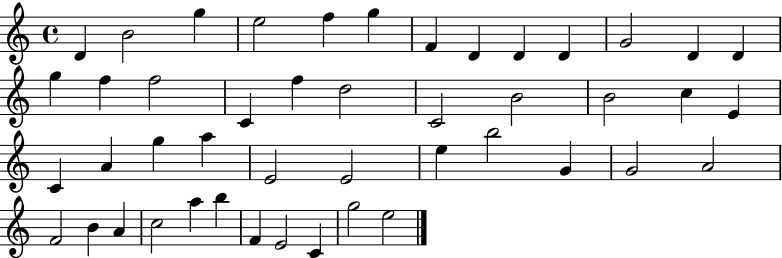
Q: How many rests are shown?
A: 0